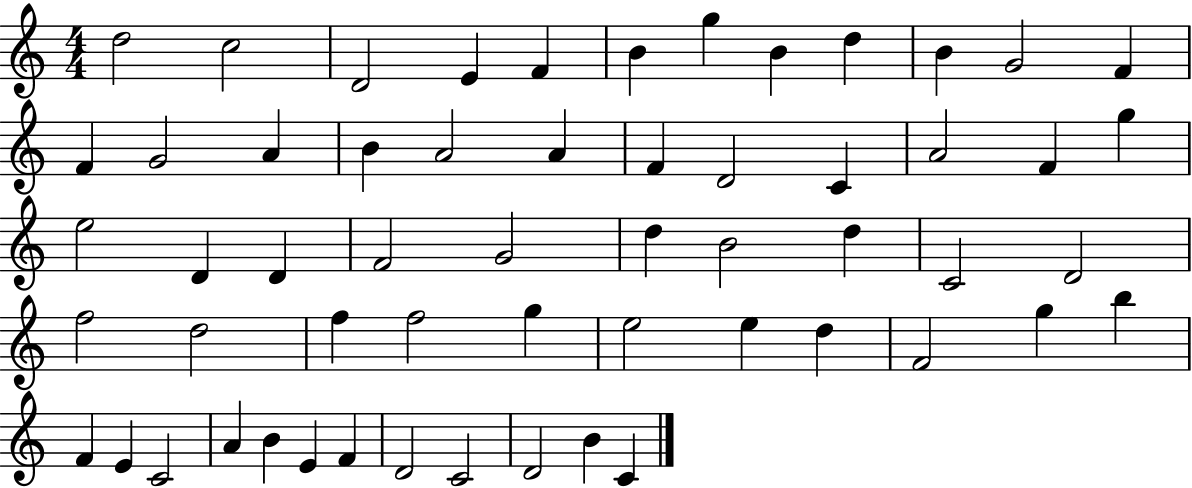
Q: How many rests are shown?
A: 0